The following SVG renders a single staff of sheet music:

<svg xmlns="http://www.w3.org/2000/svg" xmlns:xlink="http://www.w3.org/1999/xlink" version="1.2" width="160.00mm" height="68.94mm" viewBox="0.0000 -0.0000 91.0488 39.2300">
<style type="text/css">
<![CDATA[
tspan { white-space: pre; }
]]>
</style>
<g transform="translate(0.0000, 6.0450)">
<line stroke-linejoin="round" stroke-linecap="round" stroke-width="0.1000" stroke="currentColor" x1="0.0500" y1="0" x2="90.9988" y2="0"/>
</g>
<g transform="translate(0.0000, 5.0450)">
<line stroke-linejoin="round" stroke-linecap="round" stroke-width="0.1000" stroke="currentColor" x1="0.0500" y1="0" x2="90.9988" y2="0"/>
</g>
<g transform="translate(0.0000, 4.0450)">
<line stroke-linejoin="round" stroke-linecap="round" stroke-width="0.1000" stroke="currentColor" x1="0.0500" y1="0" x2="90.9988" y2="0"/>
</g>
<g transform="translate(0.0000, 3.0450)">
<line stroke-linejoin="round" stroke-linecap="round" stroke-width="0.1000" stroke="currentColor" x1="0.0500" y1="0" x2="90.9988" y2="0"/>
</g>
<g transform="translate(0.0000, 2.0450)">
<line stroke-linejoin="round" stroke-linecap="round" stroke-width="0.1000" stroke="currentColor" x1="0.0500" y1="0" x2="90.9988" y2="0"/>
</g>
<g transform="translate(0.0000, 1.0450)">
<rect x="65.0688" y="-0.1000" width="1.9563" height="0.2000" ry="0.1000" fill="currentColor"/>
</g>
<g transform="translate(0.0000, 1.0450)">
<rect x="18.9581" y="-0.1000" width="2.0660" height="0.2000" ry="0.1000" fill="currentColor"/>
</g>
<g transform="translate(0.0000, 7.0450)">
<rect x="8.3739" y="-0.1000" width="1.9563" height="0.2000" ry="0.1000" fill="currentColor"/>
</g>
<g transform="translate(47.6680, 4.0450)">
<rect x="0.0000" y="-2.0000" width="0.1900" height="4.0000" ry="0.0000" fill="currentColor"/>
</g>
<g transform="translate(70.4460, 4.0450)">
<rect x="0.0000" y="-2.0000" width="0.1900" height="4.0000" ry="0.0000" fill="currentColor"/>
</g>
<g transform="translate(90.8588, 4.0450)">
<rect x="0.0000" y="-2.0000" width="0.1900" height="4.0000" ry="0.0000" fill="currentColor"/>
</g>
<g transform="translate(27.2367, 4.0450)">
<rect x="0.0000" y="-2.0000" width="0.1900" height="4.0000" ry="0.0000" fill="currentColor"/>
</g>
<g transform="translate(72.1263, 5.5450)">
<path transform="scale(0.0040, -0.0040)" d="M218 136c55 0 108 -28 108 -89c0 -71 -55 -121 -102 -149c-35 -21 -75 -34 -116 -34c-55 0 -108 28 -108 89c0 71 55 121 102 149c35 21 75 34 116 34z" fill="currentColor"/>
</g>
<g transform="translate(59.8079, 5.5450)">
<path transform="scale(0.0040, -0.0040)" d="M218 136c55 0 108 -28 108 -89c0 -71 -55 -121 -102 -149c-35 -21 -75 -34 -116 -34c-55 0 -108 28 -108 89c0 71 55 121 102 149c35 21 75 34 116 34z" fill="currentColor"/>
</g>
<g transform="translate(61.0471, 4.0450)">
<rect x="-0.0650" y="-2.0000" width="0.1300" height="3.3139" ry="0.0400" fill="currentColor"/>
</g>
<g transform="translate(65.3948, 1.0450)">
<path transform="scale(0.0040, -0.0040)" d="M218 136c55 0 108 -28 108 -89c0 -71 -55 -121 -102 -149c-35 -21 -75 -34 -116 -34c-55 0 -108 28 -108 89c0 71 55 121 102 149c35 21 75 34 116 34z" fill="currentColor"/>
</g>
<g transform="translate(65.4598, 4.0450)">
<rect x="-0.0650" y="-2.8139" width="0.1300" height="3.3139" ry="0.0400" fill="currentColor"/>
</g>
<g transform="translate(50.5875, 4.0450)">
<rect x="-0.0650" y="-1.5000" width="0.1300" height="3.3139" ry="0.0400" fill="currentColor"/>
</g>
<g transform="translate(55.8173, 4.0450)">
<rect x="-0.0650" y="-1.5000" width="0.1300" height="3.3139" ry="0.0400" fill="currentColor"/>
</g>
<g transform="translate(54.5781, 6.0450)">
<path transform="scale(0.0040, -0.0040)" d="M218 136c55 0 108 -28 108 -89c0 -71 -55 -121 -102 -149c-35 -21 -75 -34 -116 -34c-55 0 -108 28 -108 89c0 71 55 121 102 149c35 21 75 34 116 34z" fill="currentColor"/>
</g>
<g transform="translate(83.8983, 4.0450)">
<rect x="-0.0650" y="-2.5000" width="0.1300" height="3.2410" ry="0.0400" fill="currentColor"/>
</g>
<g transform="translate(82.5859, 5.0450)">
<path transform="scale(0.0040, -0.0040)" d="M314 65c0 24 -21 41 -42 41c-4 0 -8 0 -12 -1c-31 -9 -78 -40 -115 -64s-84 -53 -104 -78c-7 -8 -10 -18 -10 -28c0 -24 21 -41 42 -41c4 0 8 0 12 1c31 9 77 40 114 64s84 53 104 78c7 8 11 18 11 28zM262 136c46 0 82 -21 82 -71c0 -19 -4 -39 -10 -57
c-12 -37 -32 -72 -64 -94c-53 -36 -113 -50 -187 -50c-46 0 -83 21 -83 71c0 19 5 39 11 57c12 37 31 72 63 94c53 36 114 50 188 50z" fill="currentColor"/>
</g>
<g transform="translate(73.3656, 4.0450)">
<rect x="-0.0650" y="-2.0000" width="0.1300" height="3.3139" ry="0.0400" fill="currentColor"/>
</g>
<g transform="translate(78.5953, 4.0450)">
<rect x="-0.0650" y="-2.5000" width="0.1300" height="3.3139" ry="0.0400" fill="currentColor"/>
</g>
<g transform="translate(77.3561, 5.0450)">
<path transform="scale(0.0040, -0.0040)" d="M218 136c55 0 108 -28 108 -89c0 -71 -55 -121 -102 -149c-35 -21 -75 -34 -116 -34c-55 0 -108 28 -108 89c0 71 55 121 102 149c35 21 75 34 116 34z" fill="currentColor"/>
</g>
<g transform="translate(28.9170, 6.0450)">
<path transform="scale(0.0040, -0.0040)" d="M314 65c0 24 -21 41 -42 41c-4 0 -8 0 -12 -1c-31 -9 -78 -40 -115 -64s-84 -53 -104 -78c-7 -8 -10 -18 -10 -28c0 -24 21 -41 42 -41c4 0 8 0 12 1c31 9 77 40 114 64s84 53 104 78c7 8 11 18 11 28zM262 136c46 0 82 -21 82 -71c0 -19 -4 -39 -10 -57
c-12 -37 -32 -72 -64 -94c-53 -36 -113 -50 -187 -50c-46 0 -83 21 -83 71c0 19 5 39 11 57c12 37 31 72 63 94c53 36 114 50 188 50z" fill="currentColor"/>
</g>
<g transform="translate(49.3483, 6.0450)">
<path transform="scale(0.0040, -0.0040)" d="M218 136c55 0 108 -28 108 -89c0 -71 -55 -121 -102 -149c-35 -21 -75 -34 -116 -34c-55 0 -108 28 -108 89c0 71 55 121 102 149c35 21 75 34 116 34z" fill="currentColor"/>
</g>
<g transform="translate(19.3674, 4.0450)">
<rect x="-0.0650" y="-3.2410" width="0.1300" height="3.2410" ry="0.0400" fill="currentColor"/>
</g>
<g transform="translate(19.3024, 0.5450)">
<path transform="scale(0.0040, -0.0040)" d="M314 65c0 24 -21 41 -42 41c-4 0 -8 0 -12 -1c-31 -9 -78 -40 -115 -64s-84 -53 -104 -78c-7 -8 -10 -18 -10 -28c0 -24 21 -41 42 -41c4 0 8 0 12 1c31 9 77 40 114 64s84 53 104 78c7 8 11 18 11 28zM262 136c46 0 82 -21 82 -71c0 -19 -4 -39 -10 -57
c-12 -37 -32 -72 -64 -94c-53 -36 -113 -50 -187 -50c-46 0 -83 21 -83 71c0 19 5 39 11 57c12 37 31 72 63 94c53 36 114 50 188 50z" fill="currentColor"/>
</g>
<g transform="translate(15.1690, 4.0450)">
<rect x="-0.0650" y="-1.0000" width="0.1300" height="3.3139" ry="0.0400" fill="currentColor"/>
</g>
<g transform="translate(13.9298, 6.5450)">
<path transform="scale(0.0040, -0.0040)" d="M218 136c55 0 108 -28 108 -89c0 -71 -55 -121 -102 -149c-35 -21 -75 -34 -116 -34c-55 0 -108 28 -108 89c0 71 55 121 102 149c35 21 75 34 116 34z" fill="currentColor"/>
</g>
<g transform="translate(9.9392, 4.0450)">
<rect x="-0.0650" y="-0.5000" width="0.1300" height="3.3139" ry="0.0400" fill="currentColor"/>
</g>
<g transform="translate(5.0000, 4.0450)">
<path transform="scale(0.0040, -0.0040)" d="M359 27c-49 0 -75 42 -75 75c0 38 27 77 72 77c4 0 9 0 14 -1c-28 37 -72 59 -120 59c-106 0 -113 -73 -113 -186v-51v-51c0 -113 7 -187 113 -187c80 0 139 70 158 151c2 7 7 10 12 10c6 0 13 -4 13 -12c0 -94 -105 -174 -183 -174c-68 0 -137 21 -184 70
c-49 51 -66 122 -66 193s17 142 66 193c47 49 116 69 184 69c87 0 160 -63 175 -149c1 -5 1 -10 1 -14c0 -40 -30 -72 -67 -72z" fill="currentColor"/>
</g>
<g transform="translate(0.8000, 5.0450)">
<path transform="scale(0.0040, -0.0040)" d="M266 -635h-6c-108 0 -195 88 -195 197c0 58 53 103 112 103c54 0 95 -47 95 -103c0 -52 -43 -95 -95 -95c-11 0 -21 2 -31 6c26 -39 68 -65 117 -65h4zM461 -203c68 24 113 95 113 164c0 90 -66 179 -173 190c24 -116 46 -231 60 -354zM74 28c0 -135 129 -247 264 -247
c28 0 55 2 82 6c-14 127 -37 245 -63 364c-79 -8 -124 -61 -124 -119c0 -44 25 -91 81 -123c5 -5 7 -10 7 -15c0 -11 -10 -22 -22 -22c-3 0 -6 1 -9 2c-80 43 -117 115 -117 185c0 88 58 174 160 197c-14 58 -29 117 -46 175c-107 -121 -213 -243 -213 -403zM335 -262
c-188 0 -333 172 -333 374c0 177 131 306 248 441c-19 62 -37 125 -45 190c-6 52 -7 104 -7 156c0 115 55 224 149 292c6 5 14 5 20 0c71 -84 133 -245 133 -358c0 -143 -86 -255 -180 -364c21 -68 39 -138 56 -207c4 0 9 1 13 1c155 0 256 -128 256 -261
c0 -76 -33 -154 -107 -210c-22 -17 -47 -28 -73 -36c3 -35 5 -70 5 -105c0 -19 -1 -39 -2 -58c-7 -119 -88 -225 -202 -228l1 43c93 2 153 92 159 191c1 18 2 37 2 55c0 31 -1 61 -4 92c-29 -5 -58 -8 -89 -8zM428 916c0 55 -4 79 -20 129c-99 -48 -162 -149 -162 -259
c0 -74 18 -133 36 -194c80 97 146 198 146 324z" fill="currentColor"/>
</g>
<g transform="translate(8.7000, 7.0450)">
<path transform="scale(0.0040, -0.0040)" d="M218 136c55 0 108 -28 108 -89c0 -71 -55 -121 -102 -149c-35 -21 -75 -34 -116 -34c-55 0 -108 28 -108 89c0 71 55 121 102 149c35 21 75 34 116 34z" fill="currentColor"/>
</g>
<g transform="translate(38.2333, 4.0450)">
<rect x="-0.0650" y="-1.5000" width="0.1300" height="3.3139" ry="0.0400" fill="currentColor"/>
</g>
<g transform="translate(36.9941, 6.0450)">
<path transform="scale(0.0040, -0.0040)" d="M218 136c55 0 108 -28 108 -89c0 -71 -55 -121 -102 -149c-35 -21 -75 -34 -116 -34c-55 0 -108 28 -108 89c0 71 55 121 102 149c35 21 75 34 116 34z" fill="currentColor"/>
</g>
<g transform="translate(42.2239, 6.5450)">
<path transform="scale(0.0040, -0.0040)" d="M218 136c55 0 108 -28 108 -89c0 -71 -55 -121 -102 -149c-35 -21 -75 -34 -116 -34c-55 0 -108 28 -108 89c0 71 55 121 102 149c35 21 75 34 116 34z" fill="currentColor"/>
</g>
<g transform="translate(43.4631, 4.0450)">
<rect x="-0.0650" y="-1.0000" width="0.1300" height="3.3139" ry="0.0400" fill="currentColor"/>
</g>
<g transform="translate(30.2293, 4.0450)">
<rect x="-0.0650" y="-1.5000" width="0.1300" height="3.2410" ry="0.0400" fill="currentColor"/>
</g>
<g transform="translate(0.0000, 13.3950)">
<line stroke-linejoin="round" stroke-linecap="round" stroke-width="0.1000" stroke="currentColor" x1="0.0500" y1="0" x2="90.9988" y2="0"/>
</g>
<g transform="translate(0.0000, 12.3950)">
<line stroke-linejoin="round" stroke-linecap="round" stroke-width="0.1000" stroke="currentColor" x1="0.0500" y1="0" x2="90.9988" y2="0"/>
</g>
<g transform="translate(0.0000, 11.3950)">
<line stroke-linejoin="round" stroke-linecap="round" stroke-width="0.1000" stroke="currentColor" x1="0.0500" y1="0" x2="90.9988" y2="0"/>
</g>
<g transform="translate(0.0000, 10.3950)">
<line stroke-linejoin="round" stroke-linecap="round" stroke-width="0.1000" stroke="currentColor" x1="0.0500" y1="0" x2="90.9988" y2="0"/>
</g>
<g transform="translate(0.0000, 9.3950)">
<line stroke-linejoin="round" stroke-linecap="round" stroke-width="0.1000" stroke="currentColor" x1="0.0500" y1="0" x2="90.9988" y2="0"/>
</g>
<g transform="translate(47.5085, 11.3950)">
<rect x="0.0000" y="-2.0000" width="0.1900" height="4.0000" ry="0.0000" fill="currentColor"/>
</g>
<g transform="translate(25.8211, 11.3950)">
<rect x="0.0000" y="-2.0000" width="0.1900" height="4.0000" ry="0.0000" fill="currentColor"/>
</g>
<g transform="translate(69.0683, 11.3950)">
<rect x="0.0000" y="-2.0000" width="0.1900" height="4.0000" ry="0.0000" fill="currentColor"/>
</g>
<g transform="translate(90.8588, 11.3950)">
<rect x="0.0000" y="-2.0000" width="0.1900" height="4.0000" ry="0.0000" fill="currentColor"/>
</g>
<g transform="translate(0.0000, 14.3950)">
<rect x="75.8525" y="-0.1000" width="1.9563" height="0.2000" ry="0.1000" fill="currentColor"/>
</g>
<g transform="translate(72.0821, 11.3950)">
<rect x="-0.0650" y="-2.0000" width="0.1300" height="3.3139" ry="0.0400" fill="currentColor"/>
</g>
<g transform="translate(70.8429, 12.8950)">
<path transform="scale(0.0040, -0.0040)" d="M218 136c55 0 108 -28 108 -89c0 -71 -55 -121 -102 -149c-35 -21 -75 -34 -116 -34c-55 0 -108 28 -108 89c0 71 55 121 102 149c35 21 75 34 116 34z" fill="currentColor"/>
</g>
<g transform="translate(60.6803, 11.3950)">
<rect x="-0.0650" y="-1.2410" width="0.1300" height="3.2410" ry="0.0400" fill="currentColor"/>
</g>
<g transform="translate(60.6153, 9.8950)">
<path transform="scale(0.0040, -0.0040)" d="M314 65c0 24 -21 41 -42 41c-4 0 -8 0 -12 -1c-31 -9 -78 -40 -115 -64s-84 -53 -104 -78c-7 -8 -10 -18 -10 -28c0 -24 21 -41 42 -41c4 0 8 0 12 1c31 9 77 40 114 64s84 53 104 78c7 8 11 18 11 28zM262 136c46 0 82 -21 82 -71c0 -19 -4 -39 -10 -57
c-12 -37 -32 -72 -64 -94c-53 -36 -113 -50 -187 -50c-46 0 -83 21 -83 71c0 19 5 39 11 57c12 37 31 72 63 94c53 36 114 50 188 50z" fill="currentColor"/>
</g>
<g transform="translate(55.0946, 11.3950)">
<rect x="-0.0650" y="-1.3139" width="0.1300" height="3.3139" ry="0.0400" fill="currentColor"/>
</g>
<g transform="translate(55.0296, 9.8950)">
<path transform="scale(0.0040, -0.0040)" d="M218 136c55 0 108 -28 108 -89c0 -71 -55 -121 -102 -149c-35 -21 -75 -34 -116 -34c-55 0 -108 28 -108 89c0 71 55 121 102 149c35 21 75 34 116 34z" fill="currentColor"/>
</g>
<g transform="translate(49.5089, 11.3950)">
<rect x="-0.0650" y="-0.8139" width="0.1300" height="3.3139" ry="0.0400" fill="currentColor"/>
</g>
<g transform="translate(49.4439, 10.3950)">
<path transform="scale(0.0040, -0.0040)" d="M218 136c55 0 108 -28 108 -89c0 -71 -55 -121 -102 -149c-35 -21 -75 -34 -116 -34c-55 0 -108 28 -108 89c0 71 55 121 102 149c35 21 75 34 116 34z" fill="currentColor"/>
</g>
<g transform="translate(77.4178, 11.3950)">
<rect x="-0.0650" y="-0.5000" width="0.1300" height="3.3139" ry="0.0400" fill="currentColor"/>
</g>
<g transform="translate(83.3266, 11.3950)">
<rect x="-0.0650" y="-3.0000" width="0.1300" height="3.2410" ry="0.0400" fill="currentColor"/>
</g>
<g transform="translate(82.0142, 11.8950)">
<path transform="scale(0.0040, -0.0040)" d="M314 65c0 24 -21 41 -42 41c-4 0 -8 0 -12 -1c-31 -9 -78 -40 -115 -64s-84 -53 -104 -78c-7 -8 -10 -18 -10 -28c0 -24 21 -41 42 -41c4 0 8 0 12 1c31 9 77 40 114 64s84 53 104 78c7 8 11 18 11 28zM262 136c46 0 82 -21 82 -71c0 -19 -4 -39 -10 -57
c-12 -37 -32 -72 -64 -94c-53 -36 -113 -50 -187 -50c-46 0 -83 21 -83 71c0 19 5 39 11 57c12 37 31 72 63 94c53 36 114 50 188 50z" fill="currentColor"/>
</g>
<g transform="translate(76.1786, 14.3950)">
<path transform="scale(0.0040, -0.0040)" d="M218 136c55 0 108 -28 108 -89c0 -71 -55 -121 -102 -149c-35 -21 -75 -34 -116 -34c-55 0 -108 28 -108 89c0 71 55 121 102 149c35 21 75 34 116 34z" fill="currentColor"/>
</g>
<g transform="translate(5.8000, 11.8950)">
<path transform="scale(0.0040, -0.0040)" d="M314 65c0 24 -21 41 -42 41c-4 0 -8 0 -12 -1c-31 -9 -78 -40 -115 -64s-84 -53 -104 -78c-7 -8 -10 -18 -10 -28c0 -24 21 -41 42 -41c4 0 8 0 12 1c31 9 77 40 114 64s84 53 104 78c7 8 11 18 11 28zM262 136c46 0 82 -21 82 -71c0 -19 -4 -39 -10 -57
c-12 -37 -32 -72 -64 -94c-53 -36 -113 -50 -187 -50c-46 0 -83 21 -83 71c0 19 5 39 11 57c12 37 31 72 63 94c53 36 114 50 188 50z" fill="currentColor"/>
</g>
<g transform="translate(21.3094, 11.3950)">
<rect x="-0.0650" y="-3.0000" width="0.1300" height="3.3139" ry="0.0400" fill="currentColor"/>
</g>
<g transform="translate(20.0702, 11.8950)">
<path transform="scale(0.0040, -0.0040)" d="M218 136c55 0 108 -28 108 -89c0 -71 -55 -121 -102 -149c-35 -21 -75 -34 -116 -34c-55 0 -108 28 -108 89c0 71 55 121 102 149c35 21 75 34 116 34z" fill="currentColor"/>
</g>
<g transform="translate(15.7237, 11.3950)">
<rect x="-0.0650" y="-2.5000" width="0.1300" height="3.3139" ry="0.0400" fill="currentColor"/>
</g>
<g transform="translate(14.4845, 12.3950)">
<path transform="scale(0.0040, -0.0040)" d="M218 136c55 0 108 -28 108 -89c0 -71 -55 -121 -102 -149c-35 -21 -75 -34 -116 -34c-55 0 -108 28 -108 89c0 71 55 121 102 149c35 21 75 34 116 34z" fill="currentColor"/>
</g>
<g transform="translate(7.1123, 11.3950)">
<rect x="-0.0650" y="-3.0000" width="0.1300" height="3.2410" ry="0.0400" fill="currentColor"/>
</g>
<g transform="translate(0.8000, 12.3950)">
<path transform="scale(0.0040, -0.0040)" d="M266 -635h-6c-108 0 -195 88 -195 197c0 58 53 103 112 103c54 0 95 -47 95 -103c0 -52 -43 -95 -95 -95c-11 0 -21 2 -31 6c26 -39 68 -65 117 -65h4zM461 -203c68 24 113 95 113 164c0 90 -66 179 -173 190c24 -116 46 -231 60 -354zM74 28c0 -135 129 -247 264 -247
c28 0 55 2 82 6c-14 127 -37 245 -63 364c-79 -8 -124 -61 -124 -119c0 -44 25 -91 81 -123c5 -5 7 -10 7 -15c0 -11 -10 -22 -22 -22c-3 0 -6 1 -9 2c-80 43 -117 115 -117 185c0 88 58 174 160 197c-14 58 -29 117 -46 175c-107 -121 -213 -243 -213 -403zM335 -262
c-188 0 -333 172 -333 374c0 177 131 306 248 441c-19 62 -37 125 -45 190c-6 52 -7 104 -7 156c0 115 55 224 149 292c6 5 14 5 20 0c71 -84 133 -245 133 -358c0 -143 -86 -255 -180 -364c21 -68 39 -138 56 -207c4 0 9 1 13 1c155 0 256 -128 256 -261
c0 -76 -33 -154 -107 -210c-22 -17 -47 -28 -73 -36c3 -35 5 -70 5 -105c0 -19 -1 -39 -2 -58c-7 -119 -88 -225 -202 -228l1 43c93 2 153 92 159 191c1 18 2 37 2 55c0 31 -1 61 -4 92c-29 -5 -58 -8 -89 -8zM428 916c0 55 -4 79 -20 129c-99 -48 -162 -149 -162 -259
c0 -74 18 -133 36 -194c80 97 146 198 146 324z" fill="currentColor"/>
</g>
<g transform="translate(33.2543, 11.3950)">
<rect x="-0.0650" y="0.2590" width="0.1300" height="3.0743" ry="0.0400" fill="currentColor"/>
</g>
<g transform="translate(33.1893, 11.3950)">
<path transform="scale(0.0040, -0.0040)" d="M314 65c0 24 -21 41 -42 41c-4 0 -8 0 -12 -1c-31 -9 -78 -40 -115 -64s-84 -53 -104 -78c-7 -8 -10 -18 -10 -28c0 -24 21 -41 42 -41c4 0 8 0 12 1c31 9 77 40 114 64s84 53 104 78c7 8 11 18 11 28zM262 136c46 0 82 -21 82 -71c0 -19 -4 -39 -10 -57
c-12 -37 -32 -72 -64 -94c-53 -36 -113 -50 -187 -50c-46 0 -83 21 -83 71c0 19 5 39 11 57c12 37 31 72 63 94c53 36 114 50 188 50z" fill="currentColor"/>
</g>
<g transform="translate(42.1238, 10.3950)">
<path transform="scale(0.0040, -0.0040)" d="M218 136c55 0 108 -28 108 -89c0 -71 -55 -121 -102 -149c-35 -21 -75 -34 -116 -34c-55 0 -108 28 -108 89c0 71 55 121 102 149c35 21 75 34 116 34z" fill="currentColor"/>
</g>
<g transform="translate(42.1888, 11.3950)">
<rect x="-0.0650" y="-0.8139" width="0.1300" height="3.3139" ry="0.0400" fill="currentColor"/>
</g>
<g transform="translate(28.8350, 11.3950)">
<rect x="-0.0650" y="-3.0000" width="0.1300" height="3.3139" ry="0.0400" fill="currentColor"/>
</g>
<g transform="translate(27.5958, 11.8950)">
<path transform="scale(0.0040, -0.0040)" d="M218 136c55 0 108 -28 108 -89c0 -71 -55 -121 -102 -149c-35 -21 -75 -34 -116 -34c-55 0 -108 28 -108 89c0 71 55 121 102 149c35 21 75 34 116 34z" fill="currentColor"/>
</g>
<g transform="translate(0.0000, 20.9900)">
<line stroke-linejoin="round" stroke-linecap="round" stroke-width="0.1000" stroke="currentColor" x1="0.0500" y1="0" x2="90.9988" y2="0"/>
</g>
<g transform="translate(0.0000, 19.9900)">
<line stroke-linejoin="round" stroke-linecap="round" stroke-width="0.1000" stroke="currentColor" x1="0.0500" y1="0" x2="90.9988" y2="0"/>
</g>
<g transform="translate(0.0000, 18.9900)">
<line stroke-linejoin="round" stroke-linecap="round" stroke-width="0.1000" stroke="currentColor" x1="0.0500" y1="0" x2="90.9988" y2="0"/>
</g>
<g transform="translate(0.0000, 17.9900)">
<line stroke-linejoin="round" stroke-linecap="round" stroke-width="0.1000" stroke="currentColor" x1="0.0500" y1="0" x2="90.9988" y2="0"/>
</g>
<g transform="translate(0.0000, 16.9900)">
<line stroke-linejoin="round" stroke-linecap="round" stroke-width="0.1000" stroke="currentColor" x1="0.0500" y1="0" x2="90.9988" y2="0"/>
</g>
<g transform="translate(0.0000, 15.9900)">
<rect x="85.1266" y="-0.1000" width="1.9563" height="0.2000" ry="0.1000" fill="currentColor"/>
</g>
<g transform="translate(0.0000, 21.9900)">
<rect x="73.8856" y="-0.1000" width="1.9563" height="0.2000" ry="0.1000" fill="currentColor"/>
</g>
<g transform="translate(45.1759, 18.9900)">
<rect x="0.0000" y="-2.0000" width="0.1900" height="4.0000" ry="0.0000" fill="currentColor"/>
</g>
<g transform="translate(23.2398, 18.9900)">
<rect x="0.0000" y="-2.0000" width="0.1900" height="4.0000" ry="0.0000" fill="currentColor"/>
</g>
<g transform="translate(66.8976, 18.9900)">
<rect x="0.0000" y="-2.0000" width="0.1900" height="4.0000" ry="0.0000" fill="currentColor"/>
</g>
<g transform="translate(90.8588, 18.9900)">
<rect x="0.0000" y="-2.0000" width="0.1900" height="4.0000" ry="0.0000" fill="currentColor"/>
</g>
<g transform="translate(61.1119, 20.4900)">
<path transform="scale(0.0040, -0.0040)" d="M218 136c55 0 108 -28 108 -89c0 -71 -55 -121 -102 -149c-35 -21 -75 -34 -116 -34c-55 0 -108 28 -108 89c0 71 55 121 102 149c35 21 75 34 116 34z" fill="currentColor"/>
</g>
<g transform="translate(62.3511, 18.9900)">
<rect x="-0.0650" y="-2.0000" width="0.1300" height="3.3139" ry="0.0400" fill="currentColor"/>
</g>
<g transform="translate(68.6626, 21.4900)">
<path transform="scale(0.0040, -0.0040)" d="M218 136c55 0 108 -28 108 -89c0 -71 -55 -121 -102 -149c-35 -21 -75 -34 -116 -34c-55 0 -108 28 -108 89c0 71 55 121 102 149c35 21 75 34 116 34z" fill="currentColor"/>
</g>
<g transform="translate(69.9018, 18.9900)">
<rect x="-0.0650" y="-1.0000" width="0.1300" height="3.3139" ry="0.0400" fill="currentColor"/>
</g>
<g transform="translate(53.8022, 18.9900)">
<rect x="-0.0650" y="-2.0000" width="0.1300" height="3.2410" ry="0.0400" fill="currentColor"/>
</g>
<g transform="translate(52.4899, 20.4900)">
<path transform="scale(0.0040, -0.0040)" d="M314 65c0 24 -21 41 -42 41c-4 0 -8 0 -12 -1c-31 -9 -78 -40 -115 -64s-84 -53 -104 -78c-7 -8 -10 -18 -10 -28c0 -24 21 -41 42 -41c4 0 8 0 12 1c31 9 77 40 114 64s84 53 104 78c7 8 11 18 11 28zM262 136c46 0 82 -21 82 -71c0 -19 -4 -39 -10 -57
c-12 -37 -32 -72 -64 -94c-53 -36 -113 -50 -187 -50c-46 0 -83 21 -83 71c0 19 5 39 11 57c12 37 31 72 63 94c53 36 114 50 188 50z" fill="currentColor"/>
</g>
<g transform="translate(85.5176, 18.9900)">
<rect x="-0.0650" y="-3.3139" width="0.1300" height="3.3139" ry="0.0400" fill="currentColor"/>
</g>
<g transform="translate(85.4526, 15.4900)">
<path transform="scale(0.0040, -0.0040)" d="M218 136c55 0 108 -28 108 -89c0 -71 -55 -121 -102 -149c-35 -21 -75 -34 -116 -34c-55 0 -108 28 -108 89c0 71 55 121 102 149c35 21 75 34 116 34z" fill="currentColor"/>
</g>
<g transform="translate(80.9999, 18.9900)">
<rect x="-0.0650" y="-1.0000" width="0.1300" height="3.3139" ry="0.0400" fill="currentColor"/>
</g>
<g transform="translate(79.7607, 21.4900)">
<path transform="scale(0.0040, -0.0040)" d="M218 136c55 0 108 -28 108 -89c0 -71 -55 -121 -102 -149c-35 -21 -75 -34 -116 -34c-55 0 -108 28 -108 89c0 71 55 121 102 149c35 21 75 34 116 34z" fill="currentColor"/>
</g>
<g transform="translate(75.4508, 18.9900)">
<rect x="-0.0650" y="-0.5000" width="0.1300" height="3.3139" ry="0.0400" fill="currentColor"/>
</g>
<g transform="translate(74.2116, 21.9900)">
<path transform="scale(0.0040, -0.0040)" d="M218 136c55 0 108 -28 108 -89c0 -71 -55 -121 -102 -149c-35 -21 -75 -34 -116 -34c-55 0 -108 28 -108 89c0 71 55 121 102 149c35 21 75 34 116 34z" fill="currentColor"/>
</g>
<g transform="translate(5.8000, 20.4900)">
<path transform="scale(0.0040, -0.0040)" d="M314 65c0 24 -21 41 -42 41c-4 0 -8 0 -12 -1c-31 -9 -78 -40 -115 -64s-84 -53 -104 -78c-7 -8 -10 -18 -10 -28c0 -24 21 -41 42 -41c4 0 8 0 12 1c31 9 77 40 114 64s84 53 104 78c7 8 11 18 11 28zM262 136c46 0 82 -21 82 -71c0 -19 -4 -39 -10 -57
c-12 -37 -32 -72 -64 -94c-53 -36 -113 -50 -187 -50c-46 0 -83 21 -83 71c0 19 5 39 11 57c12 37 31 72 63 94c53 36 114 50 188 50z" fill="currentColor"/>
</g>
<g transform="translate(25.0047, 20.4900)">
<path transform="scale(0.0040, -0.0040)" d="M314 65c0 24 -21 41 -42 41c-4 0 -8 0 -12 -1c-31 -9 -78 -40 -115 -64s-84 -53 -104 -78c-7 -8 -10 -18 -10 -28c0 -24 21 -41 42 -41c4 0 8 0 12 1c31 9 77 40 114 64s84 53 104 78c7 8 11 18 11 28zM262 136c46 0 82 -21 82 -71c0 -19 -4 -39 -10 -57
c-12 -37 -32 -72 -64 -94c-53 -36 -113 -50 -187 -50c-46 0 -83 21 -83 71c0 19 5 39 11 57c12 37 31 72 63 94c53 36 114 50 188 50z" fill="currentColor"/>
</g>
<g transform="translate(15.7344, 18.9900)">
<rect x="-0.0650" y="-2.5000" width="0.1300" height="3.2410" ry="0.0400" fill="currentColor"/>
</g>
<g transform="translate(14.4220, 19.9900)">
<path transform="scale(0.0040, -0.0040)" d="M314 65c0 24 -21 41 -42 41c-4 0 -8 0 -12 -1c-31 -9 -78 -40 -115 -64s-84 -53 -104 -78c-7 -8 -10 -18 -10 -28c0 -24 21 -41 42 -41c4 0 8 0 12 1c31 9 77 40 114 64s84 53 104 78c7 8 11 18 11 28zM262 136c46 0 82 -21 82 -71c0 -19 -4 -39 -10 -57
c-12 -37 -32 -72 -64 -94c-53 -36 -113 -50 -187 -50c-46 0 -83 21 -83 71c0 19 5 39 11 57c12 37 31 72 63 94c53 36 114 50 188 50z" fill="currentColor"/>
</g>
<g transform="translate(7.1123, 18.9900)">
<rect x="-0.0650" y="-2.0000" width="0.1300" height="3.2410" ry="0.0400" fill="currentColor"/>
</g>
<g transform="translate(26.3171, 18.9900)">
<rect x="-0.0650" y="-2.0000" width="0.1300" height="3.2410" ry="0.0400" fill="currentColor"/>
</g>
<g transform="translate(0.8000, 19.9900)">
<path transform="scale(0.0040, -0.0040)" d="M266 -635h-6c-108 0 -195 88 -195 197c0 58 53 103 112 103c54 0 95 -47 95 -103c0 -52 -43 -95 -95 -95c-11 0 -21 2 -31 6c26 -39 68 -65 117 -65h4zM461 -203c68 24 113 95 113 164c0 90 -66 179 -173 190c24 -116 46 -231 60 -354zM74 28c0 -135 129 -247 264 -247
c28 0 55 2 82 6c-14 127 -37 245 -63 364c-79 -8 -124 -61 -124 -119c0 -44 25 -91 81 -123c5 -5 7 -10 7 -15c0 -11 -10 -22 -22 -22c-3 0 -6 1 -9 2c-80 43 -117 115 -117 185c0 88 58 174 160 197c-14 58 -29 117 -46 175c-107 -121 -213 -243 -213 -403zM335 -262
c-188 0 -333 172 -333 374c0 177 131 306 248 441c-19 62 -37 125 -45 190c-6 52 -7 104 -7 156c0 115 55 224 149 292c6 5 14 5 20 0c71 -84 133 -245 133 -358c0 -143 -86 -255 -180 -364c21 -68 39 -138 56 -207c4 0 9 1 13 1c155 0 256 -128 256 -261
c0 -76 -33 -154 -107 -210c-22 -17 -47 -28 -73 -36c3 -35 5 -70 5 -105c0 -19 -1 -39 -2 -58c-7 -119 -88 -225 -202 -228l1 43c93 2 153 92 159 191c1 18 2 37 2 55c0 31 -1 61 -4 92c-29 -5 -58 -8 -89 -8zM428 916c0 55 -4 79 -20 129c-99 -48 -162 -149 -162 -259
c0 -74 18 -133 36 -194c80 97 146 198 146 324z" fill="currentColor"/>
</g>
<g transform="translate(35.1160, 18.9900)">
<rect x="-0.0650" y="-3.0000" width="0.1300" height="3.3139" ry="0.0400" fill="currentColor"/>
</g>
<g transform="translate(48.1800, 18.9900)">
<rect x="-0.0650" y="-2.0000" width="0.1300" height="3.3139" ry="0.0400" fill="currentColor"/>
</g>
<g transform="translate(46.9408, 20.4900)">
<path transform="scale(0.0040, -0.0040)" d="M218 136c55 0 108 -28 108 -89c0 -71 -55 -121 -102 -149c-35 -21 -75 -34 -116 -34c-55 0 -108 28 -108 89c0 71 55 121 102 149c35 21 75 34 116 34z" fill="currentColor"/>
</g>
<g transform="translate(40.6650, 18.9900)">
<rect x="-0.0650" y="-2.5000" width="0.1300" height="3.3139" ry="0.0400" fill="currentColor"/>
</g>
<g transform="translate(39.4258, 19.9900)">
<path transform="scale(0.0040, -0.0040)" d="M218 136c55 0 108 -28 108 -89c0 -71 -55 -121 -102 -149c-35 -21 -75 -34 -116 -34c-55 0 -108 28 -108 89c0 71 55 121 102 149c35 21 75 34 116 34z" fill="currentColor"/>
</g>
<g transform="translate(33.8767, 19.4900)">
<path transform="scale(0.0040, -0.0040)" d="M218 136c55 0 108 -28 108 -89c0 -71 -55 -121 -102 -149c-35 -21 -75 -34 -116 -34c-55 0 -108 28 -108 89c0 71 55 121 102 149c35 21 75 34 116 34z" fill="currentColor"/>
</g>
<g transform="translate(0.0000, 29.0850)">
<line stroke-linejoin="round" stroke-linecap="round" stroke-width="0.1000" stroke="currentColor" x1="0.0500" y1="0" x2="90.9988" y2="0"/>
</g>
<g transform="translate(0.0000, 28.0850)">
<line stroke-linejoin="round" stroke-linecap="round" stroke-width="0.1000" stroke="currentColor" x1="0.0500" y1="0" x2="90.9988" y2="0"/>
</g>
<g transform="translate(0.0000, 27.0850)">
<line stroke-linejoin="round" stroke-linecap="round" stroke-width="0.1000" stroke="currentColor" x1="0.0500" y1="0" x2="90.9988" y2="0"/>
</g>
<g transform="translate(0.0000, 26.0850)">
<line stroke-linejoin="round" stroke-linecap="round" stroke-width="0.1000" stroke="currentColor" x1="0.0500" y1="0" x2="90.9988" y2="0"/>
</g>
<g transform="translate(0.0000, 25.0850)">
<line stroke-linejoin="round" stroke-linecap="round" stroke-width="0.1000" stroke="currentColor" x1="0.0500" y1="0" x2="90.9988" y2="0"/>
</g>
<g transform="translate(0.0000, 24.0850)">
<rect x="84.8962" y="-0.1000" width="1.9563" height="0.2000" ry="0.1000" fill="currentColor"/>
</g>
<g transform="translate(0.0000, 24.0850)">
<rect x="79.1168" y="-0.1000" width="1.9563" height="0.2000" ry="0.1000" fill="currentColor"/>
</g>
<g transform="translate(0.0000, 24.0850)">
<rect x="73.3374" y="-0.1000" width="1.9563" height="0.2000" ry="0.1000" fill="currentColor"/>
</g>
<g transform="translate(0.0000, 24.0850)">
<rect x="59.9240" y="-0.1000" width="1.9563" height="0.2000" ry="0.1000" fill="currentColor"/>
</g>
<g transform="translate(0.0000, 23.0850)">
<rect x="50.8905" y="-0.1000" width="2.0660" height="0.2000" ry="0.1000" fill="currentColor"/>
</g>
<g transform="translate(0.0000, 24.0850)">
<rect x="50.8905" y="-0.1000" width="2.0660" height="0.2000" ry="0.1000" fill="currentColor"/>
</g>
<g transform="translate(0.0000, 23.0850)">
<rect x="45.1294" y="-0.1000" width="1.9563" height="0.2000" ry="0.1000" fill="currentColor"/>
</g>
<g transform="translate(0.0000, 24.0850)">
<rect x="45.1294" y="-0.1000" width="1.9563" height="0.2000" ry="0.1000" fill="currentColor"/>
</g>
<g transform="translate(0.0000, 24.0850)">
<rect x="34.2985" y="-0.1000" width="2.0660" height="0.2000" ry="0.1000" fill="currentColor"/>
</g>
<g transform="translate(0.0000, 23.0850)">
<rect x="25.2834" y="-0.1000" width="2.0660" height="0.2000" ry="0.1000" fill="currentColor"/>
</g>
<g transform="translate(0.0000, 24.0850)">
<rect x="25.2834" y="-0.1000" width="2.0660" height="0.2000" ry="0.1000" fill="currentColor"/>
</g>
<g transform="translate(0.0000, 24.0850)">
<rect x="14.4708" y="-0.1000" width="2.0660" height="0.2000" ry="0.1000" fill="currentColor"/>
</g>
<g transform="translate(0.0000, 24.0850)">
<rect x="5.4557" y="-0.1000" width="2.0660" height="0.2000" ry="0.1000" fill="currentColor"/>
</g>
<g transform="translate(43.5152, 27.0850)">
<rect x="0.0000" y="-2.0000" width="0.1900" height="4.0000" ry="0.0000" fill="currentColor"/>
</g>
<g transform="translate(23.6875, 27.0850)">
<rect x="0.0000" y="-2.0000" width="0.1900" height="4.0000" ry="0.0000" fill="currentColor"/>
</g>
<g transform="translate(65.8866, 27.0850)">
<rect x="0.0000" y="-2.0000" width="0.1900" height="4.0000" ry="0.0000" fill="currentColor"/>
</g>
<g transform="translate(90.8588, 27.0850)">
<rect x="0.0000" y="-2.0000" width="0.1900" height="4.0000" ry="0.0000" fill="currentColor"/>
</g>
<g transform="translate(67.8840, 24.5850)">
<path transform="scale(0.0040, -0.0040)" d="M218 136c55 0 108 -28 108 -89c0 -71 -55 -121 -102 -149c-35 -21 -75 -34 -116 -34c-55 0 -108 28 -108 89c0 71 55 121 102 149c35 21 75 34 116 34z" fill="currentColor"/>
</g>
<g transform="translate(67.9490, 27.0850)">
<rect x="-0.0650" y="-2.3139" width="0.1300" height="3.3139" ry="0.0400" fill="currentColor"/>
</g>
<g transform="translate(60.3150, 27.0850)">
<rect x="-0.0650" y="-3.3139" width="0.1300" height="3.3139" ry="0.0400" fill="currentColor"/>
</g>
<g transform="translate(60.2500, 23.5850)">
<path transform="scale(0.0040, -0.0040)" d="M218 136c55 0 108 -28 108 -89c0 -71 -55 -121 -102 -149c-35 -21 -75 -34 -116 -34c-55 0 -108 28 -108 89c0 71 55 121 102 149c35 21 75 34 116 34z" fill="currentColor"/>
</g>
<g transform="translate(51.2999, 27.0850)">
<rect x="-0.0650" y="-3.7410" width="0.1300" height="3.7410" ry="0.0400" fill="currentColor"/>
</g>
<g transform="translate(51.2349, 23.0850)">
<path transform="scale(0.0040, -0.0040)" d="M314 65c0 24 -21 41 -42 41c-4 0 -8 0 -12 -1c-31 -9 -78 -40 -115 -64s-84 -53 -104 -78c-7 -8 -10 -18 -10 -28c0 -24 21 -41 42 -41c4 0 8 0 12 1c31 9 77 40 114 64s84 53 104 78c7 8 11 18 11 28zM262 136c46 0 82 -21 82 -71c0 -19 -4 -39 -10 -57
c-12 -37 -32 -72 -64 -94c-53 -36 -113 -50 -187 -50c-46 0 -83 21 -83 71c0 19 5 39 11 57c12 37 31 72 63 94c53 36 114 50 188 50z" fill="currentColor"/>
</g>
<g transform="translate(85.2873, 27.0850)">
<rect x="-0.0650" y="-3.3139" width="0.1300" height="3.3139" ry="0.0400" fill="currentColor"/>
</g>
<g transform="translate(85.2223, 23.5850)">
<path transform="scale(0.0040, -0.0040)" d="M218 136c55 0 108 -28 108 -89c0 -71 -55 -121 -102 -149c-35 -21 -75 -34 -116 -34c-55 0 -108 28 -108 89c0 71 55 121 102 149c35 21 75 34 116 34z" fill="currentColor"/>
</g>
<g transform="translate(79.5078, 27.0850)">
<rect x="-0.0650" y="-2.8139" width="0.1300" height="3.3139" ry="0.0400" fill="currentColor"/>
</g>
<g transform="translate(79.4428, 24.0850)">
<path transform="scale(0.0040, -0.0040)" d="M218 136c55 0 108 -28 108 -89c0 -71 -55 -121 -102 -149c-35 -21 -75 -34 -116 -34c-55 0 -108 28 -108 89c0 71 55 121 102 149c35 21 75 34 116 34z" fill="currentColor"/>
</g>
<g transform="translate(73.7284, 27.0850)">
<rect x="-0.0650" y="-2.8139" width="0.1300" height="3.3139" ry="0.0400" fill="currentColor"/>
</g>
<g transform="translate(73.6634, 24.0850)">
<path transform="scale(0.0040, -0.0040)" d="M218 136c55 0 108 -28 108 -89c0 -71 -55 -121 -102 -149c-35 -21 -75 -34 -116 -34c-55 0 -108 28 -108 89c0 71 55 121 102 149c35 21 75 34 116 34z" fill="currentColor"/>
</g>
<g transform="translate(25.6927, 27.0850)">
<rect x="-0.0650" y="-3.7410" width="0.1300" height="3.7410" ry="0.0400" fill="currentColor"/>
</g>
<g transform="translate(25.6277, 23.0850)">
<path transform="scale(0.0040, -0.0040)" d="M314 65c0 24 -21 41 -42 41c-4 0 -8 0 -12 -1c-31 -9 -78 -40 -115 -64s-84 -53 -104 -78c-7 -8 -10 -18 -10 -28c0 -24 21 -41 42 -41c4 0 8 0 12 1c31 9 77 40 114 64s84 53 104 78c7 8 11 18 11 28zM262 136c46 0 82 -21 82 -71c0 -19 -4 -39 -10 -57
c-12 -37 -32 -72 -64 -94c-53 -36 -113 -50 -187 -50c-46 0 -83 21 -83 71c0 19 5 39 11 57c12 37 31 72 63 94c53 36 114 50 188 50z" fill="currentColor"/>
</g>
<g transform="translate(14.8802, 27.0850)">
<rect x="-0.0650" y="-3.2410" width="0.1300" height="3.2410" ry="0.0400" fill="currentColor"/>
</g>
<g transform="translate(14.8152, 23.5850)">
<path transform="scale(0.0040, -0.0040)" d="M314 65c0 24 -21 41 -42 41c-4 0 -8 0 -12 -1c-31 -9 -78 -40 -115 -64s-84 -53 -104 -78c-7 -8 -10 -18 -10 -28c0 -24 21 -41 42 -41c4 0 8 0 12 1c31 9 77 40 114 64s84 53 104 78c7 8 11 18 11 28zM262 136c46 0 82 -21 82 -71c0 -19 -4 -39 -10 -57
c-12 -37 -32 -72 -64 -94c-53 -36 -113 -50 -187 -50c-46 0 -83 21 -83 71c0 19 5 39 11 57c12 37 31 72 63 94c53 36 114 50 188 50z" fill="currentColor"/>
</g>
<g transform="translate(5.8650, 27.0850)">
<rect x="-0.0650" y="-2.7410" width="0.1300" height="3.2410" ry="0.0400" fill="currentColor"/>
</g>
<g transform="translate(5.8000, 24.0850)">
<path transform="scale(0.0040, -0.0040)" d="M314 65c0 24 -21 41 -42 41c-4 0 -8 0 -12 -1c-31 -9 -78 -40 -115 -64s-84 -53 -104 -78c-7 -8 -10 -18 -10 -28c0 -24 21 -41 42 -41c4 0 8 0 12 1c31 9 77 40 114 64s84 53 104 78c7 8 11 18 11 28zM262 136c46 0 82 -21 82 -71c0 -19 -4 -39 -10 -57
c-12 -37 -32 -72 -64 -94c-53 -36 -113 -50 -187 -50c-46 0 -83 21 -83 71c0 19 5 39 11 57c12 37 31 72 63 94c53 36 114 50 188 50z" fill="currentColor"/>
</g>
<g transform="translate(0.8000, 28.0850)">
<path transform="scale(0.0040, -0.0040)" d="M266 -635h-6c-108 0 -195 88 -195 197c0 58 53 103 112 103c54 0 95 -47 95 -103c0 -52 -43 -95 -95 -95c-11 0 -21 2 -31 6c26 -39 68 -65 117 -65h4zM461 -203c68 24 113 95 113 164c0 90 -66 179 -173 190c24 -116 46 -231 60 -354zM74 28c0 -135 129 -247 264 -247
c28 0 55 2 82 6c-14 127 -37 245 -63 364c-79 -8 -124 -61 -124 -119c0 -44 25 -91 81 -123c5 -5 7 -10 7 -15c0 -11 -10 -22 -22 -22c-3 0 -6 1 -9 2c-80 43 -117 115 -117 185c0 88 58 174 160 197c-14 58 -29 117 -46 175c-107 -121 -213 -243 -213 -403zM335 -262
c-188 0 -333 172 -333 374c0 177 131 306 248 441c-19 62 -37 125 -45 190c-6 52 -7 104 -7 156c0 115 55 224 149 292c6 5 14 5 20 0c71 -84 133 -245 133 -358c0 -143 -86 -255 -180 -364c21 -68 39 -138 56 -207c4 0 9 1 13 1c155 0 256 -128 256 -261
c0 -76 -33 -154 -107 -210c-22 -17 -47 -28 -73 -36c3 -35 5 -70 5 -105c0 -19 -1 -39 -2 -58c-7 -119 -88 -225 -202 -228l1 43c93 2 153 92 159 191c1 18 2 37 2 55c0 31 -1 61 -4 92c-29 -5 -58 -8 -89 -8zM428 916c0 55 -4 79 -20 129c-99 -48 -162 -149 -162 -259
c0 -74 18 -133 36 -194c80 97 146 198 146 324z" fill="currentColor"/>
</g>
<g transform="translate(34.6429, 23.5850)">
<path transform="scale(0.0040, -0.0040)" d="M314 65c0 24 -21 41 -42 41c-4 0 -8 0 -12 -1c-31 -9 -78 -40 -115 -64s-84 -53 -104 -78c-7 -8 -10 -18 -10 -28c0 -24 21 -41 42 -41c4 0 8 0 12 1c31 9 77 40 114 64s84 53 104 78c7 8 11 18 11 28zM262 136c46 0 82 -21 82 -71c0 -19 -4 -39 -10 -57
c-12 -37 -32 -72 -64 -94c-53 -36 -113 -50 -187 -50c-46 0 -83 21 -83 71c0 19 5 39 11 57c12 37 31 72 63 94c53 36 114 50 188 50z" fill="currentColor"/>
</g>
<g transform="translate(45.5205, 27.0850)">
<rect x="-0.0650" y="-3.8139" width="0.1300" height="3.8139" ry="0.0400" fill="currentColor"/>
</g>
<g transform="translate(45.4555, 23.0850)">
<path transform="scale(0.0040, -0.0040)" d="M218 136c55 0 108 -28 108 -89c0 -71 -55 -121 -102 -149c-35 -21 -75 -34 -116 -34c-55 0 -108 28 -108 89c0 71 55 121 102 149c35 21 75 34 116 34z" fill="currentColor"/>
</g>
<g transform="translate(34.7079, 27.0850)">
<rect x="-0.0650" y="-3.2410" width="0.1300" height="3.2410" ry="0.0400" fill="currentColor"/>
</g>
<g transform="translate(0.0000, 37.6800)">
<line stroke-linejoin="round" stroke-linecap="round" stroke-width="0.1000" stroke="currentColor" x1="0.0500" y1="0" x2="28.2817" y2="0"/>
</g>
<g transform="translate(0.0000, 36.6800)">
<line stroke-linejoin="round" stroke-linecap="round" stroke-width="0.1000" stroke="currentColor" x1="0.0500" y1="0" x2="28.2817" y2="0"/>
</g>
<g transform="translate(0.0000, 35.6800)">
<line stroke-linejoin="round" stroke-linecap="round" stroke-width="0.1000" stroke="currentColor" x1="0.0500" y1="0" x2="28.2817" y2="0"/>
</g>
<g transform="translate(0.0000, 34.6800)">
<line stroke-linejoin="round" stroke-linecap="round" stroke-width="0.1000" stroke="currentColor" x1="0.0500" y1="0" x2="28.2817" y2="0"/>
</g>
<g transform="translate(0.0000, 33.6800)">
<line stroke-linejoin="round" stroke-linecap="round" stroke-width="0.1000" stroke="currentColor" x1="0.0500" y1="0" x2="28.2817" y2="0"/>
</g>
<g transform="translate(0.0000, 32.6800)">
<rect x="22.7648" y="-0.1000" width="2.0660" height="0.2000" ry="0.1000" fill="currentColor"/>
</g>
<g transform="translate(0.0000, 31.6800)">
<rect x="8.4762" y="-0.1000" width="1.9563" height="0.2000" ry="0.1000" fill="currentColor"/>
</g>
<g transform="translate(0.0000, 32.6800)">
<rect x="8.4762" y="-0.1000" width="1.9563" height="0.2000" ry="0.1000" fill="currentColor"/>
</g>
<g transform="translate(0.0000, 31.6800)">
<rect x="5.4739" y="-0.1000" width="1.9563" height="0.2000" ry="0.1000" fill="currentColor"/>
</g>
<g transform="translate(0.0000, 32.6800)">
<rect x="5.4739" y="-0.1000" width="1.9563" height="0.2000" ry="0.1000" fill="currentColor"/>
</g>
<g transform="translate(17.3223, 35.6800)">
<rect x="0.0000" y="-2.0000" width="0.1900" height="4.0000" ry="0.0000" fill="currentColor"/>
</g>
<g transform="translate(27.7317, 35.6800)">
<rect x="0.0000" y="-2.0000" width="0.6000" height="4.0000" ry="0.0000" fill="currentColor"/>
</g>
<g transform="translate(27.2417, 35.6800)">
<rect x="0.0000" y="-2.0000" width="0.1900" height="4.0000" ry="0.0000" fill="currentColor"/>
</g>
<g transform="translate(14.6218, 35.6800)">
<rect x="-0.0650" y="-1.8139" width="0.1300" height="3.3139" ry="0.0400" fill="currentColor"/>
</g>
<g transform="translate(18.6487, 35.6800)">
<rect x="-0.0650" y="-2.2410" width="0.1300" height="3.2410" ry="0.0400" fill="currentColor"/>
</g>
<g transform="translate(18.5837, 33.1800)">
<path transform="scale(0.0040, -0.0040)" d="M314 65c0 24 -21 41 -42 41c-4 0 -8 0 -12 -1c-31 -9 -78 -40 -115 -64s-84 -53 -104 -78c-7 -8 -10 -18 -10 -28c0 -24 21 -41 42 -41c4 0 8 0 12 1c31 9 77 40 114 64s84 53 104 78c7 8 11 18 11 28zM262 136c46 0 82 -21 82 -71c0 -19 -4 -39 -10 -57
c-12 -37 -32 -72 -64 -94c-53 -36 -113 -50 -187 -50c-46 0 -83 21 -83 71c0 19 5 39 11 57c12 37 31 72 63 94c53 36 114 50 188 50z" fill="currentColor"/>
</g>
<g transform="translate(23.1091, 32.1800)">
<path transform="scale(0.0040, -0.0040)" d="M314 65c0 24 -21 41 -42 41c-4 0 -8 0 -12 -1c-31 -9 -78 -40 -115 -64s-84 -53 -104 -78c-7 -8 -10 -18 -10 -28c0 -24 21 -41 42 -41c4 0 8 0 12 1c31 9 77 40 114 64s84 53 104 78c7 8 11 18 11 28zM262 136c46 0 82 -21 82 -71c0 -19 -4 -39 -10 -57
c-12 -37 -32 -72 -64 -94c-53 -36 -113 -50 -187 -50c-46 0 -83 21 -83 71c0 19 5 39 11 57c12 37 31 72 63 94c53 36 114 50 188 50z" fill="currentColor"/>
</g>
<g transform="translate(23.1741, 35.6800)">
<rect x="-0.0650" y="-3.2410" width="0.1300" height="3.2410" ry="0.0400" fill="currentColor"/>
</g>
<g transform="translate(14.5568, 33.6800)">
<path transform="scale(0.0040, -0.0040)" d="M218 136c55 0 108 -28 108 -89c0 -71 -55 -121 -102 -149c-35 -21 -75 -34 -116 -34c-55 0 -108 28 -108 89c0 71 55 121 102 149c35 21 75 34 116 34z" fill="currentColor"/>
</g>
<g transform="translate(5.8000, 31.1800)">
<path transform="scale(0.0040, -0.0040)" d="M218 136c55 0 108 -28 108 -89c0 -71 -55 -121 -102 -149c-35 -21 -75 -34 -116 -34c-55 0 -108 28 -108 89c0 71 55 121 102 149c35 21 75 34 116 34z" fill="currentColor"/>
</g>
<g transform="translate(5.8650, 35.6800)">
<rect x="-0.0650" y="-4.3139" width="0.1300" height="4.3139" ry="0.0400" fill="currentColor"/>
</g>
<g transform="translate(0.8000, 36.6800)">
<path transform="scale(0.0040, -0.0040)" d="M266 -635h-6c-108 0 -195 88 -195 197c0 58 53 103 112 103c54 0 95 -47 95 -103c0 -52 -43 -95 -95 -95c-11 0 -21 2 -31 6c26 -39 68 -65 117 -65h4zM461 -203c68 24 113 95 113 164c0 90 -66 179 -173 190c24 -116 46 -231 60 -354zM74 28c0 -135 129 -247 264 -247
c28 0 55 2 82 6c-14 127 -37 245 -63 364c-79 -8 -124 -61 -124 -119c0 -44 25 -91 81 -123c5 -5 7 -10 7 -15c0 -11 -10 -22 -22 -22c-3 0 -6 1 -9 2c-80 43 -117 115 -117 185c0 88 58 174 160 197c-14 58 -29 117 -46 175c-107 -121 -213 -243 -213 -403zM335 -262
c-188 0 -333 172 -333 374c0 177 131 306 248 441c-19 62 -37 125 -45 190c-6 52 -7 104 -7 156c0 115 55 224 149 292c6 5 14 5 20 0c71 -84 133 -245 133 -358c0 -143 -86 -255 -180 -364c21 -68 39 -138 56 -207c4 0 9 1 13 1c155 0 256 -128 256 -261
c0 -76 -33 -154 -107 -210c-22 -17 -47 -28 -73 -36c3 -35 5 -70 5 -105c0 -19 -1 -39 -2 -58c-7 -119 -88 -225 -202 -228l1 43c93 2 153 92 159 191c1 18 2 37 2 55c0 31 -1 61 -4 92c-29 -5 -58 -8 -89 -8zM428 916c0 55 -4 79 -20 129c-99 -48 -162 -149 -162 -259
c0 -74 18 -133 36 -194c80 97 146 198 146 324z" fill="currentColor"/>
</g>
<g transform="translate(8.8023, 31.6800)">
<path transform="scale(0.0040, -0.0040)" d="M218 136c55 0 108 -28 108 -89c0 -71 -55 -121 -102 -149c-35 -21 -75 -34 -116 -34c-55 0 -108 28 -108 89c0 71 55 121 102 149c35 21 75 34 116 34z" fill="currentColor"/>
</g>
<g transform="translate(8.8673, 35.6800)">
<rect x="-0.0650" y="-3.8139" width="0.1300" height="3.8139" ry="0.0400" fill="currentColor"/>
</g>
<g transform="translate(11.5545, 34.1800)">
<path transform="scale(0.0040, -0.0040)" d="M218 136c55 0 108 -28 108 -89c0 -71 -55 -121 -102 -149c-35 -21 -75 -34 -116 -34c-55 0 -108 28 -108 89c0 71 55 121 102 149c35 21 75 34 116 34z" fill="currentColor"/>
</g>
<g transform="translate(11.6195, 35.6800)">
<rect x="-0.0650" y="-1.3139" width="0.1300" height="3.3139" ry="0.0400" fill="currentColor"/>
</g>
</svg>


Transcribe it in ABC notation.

X:1
T:
M:C
L:1/8
K:C
C2 D2 b4 | E4 E2 D2 | E2 E2 F2 a2 | F2 G2 G4 |
A4 G2 A2 | A2 B4 d2 | d2 e2 e4 | F2 C2 A4 |
F4 G4 | F4 A2 G2 | F2 F4 F2 | D2 C2 D2 b2 |
a4 b4 | c'4 b4 | c'2 c'4 b2 | g2 a2 a2 b2 |
d'2 c'2 e2 f2 | g4 b4 |]